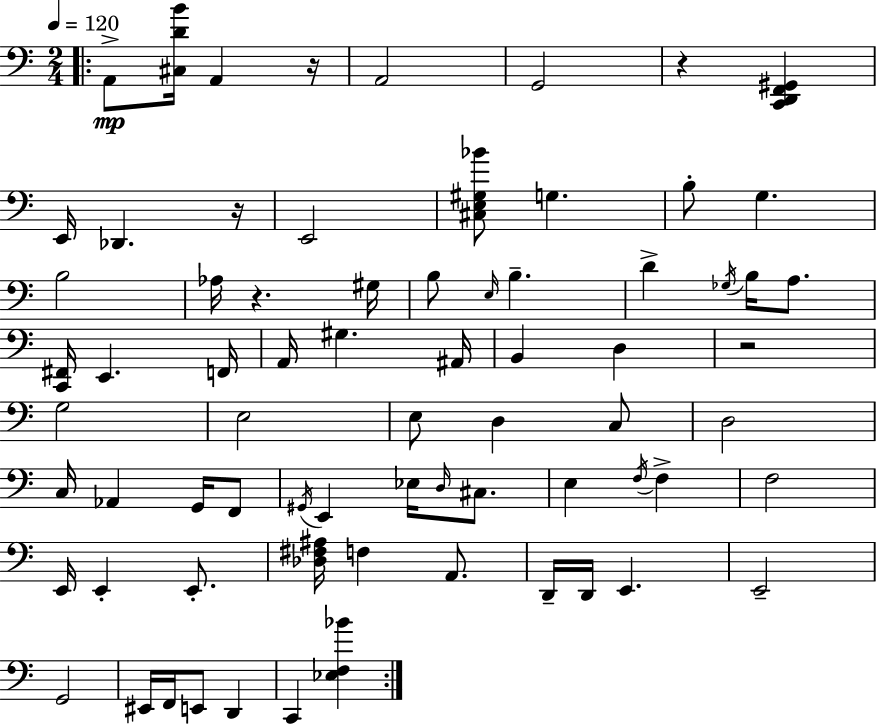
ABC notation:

X:1
T:
M:2/4
L:1/8
Q:1/4=120
K:C clef=bass
|: !mp!!accent!A,, [^C,DB]/2 A,,2 z/2 | A,,4 | G,,4 | z2 [C,,D,,F,,^G,,]2 |
E,,/2 _D,,3 z/2 | E,,4 | [^C,E,^G,_B] =G,3 | .B, G,3 |
B,4 | _A,/2 z3 ^G,/2 | B, {E,/2} !tenuto!B,3 | !accent!D2 {/_G,/2} B,/2 A,3/2 |
[C,,^F,,]/2 E,,3 =F,,/2 | A,,/2 ^G,3 ^A,,/2 | B,,2 D,2 | z4 |
G,4 | E,4 | E, D,2 C, | D,4 |
C,/2 _A,,2 G,,/2 F,, | {/^G,,/2} E,,2 _E,/2 {D,/2} ^C,3/2 | E,2 {/F,/2} !accent!F,2 | F,4 |
E,,/2 .E,,2 .E,,3/2 | [_D,^F,^A,]/2 =F,2 =A,,3/2 | !tenuto!D,,/2 D,,/2 E,,3 | !tenuto!E,,4 |
G,,4 | ^E,,/2 F,,/2 =E,, D,,2 | C,,2 [_E,F,_B]2 :|